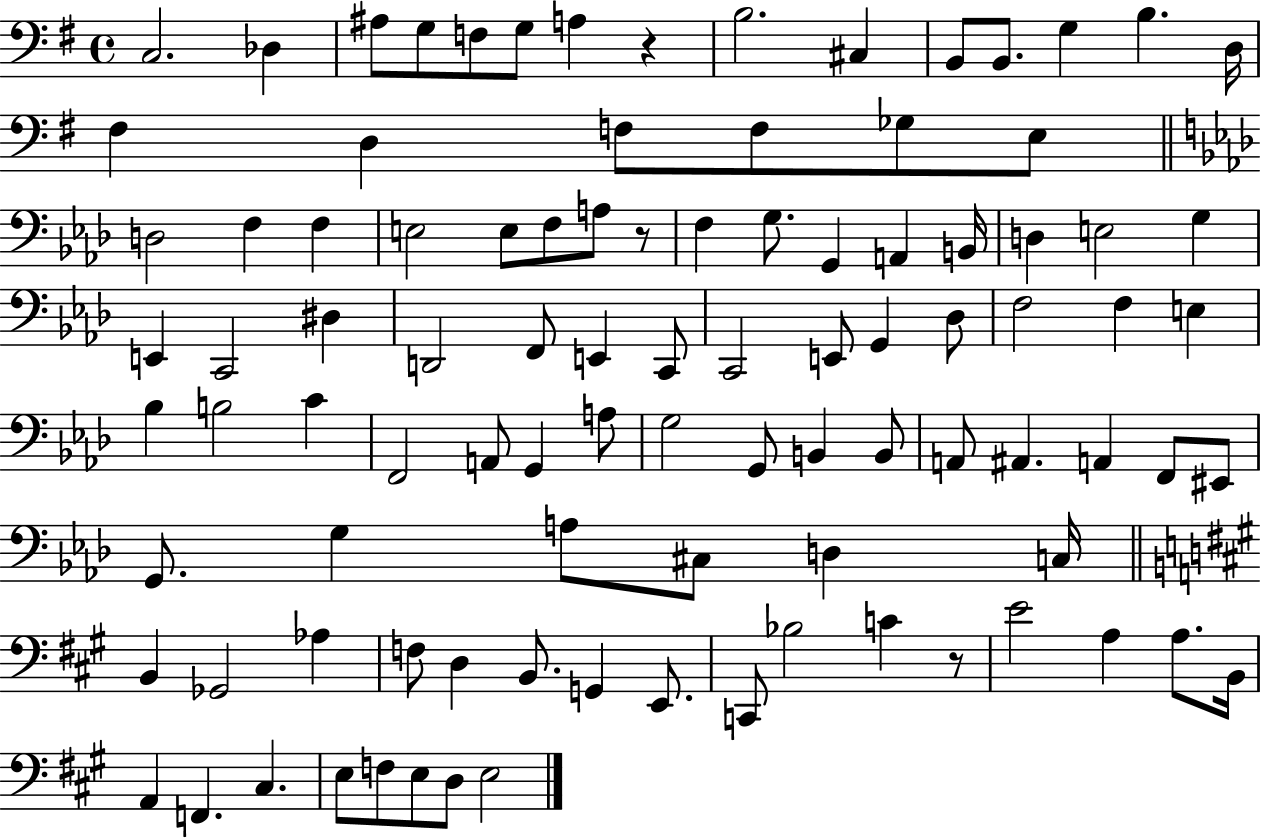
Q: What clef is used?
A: bass